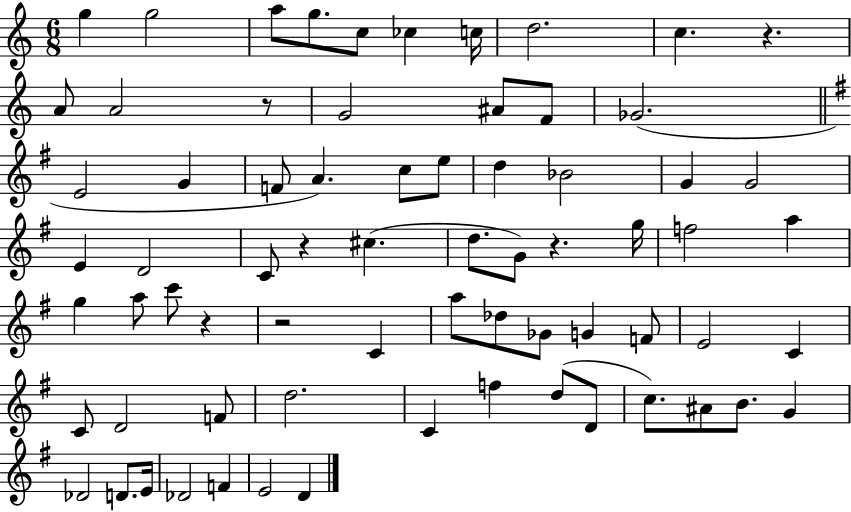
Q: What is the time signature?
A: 6/8